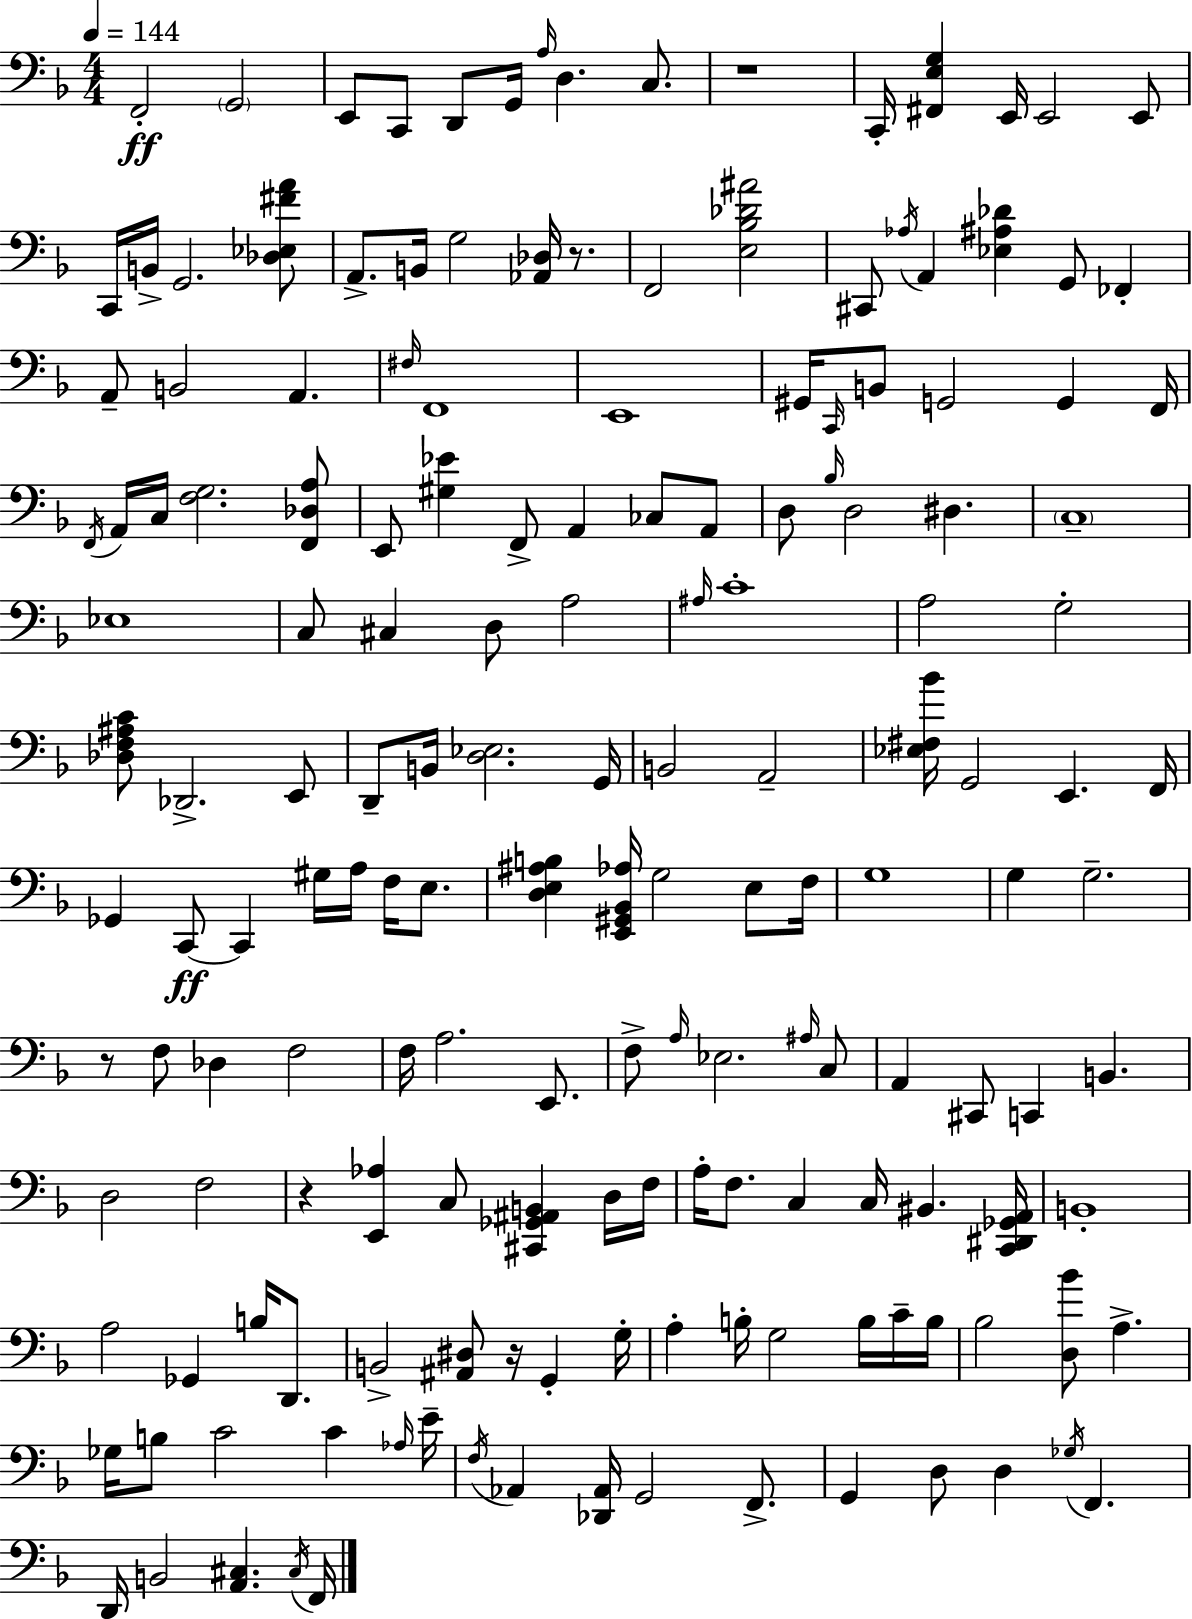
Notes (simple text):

F2/h G2/h E2/e C2/e D2/e G2/s {A3/s} D3/q. C3/e. R/w C2/s [F#2,E3,G3]/q E2/s E2/h E2/e C2/s B2/s G2/h. [Db3,Eb3,F#4,A4]/e A2/e. B2/s G3/h [Ab2,Db3]/s R/e. F2/h [E3,Bb3,Db4,A#4]/h C#2/e {Ab3/s} A2/q [Eb3,A#3,Db4]/q G2/e Fb2/q A2/e B2/h A2/q. {F#3/s} F2/w E2/w G#2/s {C2/s} B2/e G2/h G2/q F2/s {F2/s} A2/s C3/s [F3,G3]/h. [F2,Db3,A3]/e E2/e [G#3,Eb4]/q F2/e A2/q Cb3/e A2/e D3/e {Bb3/s} D3/h D#3/q. C3/w Eb3/w C3/e C#3/q D3/e A3/h {A#3/s} C4/w A3/h G3/h [Db3,F3,A#3,C4]/e Db2/h. E2/e D2/e B2/s [D3,Eb3]/h. G2/s B2/h A2/h [Eb3,F#3,Bb4]/s G2/h E2/q. F2/s Gb2/q C2/e C2/q G#3/s A3/s F3/s E3/e. [D3,E3,A#3,B3]/q [E2,G#2,Bb2,Ab3]/s G3/h E3/e F3/s G3/w G3/q G3/h. R/e F3/e Db3/q F3/h F3/s A3/h. E2/e. F3/e {A3/s} Eb3/h. {A#3/s} C3/e A2/q C#2/e C2/q B2/q. D3/h F3/h R/q [E2,Ab3]/q C3/e [C#2,Gb2,A#2,B2]/q D3/s F3/s A3/s F3/e. C3/q C3/s B#2/q. [C2,D#2,Gb2,A2]/s B2/w A3/h Gb2/q B3/s D2/e. B2/h [A#2,D#3]/e R/s G2/q G3/s A3/q B3/s G3/h B3/s C4/s B3/s Bb3/h [D3,Bb4]/e A3/q. Gb3/s B3/e C4/h C4/q {Ab3/s} E4/s {F3/s} Ab2/q [Db2,Ab2]/s G2/h F2/e. G2/q D3/e D3/q {Gb3/s} F2/q. D2/s B2/h [A2,C#3]/q. {C#3/s} F2/s